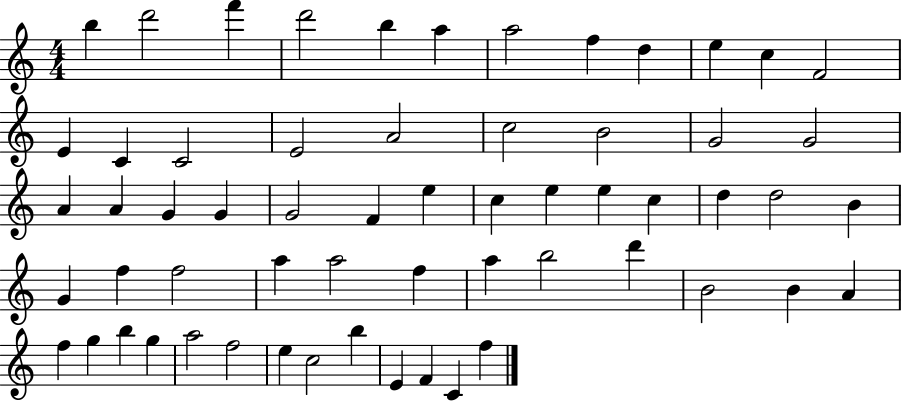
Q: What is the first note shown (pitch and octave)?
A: B5